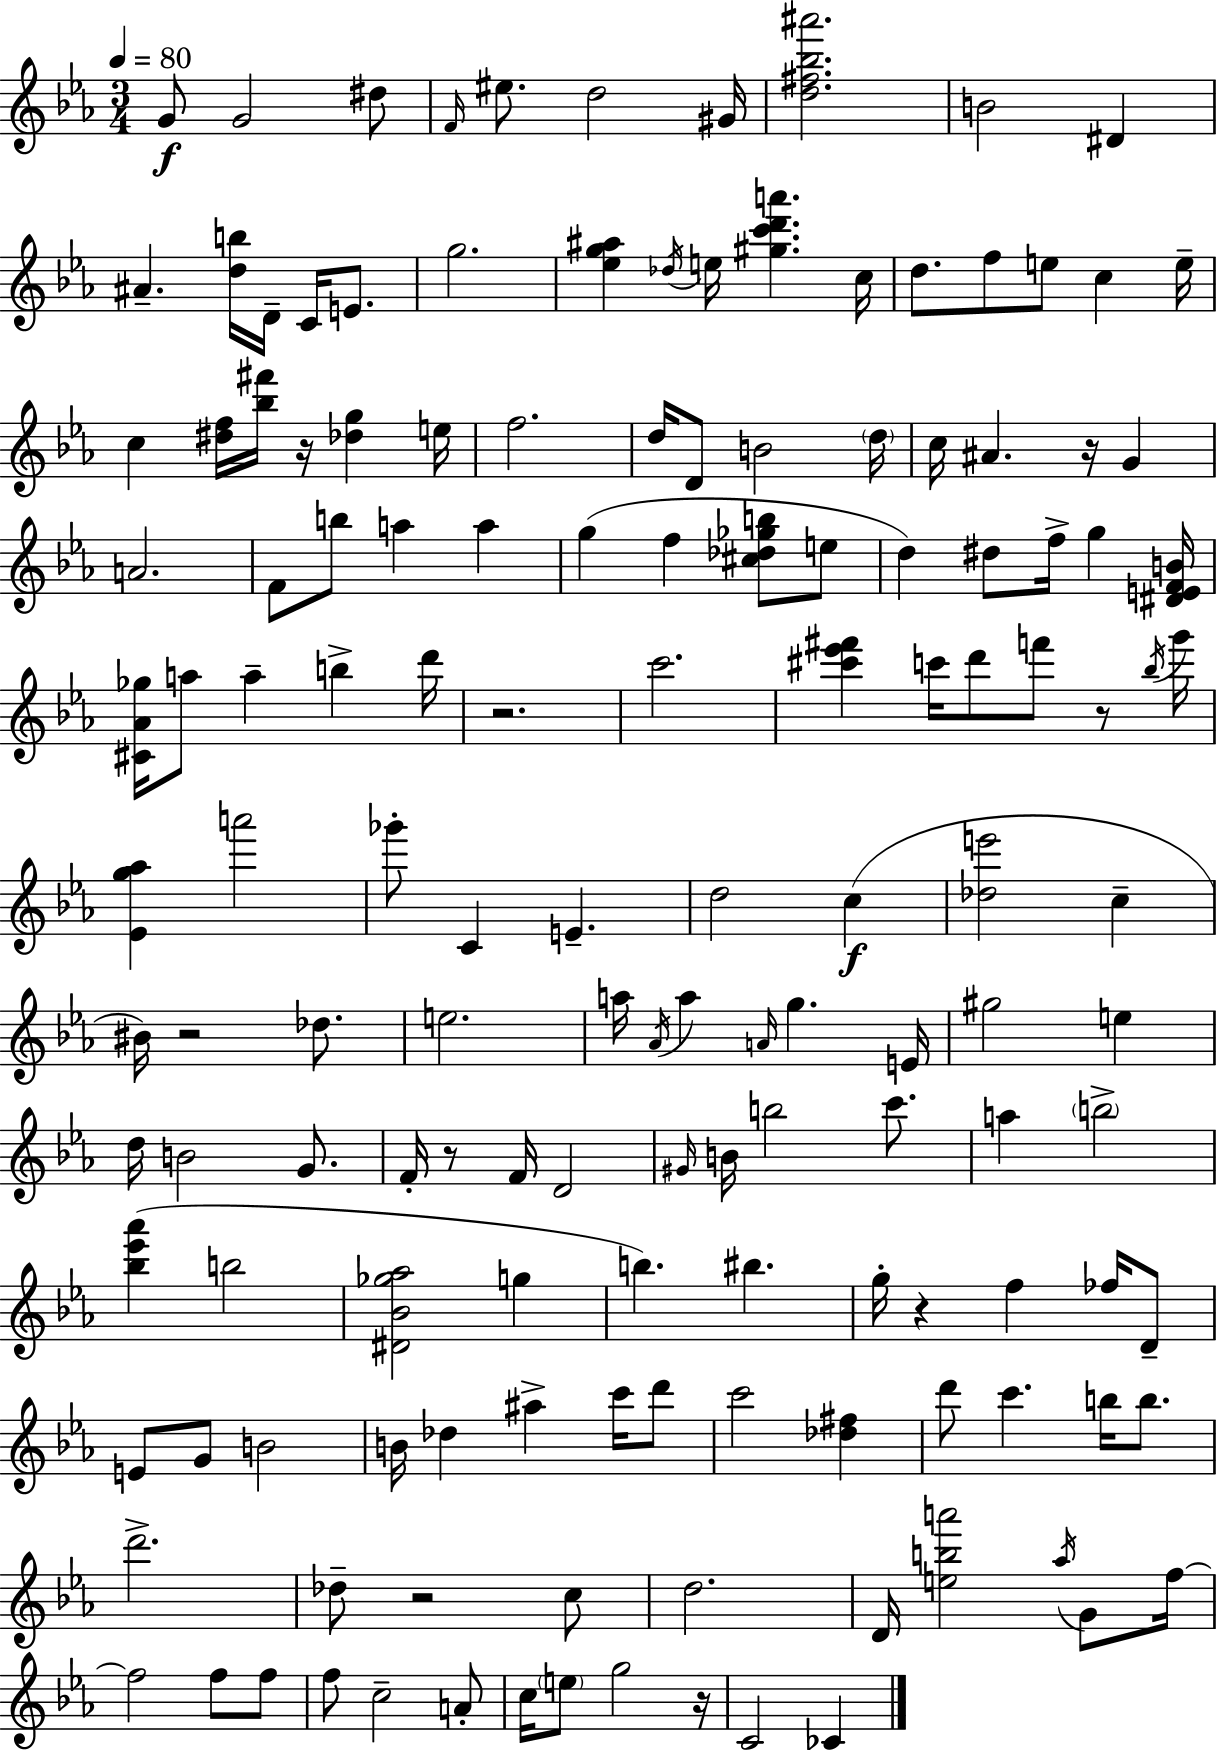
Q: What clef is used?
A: treble